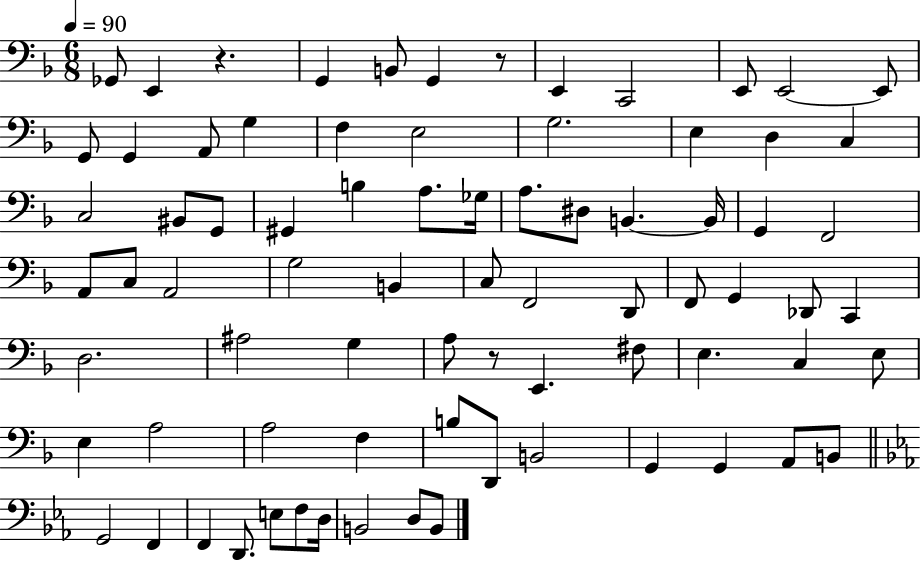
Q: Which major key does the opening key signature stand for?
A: F major